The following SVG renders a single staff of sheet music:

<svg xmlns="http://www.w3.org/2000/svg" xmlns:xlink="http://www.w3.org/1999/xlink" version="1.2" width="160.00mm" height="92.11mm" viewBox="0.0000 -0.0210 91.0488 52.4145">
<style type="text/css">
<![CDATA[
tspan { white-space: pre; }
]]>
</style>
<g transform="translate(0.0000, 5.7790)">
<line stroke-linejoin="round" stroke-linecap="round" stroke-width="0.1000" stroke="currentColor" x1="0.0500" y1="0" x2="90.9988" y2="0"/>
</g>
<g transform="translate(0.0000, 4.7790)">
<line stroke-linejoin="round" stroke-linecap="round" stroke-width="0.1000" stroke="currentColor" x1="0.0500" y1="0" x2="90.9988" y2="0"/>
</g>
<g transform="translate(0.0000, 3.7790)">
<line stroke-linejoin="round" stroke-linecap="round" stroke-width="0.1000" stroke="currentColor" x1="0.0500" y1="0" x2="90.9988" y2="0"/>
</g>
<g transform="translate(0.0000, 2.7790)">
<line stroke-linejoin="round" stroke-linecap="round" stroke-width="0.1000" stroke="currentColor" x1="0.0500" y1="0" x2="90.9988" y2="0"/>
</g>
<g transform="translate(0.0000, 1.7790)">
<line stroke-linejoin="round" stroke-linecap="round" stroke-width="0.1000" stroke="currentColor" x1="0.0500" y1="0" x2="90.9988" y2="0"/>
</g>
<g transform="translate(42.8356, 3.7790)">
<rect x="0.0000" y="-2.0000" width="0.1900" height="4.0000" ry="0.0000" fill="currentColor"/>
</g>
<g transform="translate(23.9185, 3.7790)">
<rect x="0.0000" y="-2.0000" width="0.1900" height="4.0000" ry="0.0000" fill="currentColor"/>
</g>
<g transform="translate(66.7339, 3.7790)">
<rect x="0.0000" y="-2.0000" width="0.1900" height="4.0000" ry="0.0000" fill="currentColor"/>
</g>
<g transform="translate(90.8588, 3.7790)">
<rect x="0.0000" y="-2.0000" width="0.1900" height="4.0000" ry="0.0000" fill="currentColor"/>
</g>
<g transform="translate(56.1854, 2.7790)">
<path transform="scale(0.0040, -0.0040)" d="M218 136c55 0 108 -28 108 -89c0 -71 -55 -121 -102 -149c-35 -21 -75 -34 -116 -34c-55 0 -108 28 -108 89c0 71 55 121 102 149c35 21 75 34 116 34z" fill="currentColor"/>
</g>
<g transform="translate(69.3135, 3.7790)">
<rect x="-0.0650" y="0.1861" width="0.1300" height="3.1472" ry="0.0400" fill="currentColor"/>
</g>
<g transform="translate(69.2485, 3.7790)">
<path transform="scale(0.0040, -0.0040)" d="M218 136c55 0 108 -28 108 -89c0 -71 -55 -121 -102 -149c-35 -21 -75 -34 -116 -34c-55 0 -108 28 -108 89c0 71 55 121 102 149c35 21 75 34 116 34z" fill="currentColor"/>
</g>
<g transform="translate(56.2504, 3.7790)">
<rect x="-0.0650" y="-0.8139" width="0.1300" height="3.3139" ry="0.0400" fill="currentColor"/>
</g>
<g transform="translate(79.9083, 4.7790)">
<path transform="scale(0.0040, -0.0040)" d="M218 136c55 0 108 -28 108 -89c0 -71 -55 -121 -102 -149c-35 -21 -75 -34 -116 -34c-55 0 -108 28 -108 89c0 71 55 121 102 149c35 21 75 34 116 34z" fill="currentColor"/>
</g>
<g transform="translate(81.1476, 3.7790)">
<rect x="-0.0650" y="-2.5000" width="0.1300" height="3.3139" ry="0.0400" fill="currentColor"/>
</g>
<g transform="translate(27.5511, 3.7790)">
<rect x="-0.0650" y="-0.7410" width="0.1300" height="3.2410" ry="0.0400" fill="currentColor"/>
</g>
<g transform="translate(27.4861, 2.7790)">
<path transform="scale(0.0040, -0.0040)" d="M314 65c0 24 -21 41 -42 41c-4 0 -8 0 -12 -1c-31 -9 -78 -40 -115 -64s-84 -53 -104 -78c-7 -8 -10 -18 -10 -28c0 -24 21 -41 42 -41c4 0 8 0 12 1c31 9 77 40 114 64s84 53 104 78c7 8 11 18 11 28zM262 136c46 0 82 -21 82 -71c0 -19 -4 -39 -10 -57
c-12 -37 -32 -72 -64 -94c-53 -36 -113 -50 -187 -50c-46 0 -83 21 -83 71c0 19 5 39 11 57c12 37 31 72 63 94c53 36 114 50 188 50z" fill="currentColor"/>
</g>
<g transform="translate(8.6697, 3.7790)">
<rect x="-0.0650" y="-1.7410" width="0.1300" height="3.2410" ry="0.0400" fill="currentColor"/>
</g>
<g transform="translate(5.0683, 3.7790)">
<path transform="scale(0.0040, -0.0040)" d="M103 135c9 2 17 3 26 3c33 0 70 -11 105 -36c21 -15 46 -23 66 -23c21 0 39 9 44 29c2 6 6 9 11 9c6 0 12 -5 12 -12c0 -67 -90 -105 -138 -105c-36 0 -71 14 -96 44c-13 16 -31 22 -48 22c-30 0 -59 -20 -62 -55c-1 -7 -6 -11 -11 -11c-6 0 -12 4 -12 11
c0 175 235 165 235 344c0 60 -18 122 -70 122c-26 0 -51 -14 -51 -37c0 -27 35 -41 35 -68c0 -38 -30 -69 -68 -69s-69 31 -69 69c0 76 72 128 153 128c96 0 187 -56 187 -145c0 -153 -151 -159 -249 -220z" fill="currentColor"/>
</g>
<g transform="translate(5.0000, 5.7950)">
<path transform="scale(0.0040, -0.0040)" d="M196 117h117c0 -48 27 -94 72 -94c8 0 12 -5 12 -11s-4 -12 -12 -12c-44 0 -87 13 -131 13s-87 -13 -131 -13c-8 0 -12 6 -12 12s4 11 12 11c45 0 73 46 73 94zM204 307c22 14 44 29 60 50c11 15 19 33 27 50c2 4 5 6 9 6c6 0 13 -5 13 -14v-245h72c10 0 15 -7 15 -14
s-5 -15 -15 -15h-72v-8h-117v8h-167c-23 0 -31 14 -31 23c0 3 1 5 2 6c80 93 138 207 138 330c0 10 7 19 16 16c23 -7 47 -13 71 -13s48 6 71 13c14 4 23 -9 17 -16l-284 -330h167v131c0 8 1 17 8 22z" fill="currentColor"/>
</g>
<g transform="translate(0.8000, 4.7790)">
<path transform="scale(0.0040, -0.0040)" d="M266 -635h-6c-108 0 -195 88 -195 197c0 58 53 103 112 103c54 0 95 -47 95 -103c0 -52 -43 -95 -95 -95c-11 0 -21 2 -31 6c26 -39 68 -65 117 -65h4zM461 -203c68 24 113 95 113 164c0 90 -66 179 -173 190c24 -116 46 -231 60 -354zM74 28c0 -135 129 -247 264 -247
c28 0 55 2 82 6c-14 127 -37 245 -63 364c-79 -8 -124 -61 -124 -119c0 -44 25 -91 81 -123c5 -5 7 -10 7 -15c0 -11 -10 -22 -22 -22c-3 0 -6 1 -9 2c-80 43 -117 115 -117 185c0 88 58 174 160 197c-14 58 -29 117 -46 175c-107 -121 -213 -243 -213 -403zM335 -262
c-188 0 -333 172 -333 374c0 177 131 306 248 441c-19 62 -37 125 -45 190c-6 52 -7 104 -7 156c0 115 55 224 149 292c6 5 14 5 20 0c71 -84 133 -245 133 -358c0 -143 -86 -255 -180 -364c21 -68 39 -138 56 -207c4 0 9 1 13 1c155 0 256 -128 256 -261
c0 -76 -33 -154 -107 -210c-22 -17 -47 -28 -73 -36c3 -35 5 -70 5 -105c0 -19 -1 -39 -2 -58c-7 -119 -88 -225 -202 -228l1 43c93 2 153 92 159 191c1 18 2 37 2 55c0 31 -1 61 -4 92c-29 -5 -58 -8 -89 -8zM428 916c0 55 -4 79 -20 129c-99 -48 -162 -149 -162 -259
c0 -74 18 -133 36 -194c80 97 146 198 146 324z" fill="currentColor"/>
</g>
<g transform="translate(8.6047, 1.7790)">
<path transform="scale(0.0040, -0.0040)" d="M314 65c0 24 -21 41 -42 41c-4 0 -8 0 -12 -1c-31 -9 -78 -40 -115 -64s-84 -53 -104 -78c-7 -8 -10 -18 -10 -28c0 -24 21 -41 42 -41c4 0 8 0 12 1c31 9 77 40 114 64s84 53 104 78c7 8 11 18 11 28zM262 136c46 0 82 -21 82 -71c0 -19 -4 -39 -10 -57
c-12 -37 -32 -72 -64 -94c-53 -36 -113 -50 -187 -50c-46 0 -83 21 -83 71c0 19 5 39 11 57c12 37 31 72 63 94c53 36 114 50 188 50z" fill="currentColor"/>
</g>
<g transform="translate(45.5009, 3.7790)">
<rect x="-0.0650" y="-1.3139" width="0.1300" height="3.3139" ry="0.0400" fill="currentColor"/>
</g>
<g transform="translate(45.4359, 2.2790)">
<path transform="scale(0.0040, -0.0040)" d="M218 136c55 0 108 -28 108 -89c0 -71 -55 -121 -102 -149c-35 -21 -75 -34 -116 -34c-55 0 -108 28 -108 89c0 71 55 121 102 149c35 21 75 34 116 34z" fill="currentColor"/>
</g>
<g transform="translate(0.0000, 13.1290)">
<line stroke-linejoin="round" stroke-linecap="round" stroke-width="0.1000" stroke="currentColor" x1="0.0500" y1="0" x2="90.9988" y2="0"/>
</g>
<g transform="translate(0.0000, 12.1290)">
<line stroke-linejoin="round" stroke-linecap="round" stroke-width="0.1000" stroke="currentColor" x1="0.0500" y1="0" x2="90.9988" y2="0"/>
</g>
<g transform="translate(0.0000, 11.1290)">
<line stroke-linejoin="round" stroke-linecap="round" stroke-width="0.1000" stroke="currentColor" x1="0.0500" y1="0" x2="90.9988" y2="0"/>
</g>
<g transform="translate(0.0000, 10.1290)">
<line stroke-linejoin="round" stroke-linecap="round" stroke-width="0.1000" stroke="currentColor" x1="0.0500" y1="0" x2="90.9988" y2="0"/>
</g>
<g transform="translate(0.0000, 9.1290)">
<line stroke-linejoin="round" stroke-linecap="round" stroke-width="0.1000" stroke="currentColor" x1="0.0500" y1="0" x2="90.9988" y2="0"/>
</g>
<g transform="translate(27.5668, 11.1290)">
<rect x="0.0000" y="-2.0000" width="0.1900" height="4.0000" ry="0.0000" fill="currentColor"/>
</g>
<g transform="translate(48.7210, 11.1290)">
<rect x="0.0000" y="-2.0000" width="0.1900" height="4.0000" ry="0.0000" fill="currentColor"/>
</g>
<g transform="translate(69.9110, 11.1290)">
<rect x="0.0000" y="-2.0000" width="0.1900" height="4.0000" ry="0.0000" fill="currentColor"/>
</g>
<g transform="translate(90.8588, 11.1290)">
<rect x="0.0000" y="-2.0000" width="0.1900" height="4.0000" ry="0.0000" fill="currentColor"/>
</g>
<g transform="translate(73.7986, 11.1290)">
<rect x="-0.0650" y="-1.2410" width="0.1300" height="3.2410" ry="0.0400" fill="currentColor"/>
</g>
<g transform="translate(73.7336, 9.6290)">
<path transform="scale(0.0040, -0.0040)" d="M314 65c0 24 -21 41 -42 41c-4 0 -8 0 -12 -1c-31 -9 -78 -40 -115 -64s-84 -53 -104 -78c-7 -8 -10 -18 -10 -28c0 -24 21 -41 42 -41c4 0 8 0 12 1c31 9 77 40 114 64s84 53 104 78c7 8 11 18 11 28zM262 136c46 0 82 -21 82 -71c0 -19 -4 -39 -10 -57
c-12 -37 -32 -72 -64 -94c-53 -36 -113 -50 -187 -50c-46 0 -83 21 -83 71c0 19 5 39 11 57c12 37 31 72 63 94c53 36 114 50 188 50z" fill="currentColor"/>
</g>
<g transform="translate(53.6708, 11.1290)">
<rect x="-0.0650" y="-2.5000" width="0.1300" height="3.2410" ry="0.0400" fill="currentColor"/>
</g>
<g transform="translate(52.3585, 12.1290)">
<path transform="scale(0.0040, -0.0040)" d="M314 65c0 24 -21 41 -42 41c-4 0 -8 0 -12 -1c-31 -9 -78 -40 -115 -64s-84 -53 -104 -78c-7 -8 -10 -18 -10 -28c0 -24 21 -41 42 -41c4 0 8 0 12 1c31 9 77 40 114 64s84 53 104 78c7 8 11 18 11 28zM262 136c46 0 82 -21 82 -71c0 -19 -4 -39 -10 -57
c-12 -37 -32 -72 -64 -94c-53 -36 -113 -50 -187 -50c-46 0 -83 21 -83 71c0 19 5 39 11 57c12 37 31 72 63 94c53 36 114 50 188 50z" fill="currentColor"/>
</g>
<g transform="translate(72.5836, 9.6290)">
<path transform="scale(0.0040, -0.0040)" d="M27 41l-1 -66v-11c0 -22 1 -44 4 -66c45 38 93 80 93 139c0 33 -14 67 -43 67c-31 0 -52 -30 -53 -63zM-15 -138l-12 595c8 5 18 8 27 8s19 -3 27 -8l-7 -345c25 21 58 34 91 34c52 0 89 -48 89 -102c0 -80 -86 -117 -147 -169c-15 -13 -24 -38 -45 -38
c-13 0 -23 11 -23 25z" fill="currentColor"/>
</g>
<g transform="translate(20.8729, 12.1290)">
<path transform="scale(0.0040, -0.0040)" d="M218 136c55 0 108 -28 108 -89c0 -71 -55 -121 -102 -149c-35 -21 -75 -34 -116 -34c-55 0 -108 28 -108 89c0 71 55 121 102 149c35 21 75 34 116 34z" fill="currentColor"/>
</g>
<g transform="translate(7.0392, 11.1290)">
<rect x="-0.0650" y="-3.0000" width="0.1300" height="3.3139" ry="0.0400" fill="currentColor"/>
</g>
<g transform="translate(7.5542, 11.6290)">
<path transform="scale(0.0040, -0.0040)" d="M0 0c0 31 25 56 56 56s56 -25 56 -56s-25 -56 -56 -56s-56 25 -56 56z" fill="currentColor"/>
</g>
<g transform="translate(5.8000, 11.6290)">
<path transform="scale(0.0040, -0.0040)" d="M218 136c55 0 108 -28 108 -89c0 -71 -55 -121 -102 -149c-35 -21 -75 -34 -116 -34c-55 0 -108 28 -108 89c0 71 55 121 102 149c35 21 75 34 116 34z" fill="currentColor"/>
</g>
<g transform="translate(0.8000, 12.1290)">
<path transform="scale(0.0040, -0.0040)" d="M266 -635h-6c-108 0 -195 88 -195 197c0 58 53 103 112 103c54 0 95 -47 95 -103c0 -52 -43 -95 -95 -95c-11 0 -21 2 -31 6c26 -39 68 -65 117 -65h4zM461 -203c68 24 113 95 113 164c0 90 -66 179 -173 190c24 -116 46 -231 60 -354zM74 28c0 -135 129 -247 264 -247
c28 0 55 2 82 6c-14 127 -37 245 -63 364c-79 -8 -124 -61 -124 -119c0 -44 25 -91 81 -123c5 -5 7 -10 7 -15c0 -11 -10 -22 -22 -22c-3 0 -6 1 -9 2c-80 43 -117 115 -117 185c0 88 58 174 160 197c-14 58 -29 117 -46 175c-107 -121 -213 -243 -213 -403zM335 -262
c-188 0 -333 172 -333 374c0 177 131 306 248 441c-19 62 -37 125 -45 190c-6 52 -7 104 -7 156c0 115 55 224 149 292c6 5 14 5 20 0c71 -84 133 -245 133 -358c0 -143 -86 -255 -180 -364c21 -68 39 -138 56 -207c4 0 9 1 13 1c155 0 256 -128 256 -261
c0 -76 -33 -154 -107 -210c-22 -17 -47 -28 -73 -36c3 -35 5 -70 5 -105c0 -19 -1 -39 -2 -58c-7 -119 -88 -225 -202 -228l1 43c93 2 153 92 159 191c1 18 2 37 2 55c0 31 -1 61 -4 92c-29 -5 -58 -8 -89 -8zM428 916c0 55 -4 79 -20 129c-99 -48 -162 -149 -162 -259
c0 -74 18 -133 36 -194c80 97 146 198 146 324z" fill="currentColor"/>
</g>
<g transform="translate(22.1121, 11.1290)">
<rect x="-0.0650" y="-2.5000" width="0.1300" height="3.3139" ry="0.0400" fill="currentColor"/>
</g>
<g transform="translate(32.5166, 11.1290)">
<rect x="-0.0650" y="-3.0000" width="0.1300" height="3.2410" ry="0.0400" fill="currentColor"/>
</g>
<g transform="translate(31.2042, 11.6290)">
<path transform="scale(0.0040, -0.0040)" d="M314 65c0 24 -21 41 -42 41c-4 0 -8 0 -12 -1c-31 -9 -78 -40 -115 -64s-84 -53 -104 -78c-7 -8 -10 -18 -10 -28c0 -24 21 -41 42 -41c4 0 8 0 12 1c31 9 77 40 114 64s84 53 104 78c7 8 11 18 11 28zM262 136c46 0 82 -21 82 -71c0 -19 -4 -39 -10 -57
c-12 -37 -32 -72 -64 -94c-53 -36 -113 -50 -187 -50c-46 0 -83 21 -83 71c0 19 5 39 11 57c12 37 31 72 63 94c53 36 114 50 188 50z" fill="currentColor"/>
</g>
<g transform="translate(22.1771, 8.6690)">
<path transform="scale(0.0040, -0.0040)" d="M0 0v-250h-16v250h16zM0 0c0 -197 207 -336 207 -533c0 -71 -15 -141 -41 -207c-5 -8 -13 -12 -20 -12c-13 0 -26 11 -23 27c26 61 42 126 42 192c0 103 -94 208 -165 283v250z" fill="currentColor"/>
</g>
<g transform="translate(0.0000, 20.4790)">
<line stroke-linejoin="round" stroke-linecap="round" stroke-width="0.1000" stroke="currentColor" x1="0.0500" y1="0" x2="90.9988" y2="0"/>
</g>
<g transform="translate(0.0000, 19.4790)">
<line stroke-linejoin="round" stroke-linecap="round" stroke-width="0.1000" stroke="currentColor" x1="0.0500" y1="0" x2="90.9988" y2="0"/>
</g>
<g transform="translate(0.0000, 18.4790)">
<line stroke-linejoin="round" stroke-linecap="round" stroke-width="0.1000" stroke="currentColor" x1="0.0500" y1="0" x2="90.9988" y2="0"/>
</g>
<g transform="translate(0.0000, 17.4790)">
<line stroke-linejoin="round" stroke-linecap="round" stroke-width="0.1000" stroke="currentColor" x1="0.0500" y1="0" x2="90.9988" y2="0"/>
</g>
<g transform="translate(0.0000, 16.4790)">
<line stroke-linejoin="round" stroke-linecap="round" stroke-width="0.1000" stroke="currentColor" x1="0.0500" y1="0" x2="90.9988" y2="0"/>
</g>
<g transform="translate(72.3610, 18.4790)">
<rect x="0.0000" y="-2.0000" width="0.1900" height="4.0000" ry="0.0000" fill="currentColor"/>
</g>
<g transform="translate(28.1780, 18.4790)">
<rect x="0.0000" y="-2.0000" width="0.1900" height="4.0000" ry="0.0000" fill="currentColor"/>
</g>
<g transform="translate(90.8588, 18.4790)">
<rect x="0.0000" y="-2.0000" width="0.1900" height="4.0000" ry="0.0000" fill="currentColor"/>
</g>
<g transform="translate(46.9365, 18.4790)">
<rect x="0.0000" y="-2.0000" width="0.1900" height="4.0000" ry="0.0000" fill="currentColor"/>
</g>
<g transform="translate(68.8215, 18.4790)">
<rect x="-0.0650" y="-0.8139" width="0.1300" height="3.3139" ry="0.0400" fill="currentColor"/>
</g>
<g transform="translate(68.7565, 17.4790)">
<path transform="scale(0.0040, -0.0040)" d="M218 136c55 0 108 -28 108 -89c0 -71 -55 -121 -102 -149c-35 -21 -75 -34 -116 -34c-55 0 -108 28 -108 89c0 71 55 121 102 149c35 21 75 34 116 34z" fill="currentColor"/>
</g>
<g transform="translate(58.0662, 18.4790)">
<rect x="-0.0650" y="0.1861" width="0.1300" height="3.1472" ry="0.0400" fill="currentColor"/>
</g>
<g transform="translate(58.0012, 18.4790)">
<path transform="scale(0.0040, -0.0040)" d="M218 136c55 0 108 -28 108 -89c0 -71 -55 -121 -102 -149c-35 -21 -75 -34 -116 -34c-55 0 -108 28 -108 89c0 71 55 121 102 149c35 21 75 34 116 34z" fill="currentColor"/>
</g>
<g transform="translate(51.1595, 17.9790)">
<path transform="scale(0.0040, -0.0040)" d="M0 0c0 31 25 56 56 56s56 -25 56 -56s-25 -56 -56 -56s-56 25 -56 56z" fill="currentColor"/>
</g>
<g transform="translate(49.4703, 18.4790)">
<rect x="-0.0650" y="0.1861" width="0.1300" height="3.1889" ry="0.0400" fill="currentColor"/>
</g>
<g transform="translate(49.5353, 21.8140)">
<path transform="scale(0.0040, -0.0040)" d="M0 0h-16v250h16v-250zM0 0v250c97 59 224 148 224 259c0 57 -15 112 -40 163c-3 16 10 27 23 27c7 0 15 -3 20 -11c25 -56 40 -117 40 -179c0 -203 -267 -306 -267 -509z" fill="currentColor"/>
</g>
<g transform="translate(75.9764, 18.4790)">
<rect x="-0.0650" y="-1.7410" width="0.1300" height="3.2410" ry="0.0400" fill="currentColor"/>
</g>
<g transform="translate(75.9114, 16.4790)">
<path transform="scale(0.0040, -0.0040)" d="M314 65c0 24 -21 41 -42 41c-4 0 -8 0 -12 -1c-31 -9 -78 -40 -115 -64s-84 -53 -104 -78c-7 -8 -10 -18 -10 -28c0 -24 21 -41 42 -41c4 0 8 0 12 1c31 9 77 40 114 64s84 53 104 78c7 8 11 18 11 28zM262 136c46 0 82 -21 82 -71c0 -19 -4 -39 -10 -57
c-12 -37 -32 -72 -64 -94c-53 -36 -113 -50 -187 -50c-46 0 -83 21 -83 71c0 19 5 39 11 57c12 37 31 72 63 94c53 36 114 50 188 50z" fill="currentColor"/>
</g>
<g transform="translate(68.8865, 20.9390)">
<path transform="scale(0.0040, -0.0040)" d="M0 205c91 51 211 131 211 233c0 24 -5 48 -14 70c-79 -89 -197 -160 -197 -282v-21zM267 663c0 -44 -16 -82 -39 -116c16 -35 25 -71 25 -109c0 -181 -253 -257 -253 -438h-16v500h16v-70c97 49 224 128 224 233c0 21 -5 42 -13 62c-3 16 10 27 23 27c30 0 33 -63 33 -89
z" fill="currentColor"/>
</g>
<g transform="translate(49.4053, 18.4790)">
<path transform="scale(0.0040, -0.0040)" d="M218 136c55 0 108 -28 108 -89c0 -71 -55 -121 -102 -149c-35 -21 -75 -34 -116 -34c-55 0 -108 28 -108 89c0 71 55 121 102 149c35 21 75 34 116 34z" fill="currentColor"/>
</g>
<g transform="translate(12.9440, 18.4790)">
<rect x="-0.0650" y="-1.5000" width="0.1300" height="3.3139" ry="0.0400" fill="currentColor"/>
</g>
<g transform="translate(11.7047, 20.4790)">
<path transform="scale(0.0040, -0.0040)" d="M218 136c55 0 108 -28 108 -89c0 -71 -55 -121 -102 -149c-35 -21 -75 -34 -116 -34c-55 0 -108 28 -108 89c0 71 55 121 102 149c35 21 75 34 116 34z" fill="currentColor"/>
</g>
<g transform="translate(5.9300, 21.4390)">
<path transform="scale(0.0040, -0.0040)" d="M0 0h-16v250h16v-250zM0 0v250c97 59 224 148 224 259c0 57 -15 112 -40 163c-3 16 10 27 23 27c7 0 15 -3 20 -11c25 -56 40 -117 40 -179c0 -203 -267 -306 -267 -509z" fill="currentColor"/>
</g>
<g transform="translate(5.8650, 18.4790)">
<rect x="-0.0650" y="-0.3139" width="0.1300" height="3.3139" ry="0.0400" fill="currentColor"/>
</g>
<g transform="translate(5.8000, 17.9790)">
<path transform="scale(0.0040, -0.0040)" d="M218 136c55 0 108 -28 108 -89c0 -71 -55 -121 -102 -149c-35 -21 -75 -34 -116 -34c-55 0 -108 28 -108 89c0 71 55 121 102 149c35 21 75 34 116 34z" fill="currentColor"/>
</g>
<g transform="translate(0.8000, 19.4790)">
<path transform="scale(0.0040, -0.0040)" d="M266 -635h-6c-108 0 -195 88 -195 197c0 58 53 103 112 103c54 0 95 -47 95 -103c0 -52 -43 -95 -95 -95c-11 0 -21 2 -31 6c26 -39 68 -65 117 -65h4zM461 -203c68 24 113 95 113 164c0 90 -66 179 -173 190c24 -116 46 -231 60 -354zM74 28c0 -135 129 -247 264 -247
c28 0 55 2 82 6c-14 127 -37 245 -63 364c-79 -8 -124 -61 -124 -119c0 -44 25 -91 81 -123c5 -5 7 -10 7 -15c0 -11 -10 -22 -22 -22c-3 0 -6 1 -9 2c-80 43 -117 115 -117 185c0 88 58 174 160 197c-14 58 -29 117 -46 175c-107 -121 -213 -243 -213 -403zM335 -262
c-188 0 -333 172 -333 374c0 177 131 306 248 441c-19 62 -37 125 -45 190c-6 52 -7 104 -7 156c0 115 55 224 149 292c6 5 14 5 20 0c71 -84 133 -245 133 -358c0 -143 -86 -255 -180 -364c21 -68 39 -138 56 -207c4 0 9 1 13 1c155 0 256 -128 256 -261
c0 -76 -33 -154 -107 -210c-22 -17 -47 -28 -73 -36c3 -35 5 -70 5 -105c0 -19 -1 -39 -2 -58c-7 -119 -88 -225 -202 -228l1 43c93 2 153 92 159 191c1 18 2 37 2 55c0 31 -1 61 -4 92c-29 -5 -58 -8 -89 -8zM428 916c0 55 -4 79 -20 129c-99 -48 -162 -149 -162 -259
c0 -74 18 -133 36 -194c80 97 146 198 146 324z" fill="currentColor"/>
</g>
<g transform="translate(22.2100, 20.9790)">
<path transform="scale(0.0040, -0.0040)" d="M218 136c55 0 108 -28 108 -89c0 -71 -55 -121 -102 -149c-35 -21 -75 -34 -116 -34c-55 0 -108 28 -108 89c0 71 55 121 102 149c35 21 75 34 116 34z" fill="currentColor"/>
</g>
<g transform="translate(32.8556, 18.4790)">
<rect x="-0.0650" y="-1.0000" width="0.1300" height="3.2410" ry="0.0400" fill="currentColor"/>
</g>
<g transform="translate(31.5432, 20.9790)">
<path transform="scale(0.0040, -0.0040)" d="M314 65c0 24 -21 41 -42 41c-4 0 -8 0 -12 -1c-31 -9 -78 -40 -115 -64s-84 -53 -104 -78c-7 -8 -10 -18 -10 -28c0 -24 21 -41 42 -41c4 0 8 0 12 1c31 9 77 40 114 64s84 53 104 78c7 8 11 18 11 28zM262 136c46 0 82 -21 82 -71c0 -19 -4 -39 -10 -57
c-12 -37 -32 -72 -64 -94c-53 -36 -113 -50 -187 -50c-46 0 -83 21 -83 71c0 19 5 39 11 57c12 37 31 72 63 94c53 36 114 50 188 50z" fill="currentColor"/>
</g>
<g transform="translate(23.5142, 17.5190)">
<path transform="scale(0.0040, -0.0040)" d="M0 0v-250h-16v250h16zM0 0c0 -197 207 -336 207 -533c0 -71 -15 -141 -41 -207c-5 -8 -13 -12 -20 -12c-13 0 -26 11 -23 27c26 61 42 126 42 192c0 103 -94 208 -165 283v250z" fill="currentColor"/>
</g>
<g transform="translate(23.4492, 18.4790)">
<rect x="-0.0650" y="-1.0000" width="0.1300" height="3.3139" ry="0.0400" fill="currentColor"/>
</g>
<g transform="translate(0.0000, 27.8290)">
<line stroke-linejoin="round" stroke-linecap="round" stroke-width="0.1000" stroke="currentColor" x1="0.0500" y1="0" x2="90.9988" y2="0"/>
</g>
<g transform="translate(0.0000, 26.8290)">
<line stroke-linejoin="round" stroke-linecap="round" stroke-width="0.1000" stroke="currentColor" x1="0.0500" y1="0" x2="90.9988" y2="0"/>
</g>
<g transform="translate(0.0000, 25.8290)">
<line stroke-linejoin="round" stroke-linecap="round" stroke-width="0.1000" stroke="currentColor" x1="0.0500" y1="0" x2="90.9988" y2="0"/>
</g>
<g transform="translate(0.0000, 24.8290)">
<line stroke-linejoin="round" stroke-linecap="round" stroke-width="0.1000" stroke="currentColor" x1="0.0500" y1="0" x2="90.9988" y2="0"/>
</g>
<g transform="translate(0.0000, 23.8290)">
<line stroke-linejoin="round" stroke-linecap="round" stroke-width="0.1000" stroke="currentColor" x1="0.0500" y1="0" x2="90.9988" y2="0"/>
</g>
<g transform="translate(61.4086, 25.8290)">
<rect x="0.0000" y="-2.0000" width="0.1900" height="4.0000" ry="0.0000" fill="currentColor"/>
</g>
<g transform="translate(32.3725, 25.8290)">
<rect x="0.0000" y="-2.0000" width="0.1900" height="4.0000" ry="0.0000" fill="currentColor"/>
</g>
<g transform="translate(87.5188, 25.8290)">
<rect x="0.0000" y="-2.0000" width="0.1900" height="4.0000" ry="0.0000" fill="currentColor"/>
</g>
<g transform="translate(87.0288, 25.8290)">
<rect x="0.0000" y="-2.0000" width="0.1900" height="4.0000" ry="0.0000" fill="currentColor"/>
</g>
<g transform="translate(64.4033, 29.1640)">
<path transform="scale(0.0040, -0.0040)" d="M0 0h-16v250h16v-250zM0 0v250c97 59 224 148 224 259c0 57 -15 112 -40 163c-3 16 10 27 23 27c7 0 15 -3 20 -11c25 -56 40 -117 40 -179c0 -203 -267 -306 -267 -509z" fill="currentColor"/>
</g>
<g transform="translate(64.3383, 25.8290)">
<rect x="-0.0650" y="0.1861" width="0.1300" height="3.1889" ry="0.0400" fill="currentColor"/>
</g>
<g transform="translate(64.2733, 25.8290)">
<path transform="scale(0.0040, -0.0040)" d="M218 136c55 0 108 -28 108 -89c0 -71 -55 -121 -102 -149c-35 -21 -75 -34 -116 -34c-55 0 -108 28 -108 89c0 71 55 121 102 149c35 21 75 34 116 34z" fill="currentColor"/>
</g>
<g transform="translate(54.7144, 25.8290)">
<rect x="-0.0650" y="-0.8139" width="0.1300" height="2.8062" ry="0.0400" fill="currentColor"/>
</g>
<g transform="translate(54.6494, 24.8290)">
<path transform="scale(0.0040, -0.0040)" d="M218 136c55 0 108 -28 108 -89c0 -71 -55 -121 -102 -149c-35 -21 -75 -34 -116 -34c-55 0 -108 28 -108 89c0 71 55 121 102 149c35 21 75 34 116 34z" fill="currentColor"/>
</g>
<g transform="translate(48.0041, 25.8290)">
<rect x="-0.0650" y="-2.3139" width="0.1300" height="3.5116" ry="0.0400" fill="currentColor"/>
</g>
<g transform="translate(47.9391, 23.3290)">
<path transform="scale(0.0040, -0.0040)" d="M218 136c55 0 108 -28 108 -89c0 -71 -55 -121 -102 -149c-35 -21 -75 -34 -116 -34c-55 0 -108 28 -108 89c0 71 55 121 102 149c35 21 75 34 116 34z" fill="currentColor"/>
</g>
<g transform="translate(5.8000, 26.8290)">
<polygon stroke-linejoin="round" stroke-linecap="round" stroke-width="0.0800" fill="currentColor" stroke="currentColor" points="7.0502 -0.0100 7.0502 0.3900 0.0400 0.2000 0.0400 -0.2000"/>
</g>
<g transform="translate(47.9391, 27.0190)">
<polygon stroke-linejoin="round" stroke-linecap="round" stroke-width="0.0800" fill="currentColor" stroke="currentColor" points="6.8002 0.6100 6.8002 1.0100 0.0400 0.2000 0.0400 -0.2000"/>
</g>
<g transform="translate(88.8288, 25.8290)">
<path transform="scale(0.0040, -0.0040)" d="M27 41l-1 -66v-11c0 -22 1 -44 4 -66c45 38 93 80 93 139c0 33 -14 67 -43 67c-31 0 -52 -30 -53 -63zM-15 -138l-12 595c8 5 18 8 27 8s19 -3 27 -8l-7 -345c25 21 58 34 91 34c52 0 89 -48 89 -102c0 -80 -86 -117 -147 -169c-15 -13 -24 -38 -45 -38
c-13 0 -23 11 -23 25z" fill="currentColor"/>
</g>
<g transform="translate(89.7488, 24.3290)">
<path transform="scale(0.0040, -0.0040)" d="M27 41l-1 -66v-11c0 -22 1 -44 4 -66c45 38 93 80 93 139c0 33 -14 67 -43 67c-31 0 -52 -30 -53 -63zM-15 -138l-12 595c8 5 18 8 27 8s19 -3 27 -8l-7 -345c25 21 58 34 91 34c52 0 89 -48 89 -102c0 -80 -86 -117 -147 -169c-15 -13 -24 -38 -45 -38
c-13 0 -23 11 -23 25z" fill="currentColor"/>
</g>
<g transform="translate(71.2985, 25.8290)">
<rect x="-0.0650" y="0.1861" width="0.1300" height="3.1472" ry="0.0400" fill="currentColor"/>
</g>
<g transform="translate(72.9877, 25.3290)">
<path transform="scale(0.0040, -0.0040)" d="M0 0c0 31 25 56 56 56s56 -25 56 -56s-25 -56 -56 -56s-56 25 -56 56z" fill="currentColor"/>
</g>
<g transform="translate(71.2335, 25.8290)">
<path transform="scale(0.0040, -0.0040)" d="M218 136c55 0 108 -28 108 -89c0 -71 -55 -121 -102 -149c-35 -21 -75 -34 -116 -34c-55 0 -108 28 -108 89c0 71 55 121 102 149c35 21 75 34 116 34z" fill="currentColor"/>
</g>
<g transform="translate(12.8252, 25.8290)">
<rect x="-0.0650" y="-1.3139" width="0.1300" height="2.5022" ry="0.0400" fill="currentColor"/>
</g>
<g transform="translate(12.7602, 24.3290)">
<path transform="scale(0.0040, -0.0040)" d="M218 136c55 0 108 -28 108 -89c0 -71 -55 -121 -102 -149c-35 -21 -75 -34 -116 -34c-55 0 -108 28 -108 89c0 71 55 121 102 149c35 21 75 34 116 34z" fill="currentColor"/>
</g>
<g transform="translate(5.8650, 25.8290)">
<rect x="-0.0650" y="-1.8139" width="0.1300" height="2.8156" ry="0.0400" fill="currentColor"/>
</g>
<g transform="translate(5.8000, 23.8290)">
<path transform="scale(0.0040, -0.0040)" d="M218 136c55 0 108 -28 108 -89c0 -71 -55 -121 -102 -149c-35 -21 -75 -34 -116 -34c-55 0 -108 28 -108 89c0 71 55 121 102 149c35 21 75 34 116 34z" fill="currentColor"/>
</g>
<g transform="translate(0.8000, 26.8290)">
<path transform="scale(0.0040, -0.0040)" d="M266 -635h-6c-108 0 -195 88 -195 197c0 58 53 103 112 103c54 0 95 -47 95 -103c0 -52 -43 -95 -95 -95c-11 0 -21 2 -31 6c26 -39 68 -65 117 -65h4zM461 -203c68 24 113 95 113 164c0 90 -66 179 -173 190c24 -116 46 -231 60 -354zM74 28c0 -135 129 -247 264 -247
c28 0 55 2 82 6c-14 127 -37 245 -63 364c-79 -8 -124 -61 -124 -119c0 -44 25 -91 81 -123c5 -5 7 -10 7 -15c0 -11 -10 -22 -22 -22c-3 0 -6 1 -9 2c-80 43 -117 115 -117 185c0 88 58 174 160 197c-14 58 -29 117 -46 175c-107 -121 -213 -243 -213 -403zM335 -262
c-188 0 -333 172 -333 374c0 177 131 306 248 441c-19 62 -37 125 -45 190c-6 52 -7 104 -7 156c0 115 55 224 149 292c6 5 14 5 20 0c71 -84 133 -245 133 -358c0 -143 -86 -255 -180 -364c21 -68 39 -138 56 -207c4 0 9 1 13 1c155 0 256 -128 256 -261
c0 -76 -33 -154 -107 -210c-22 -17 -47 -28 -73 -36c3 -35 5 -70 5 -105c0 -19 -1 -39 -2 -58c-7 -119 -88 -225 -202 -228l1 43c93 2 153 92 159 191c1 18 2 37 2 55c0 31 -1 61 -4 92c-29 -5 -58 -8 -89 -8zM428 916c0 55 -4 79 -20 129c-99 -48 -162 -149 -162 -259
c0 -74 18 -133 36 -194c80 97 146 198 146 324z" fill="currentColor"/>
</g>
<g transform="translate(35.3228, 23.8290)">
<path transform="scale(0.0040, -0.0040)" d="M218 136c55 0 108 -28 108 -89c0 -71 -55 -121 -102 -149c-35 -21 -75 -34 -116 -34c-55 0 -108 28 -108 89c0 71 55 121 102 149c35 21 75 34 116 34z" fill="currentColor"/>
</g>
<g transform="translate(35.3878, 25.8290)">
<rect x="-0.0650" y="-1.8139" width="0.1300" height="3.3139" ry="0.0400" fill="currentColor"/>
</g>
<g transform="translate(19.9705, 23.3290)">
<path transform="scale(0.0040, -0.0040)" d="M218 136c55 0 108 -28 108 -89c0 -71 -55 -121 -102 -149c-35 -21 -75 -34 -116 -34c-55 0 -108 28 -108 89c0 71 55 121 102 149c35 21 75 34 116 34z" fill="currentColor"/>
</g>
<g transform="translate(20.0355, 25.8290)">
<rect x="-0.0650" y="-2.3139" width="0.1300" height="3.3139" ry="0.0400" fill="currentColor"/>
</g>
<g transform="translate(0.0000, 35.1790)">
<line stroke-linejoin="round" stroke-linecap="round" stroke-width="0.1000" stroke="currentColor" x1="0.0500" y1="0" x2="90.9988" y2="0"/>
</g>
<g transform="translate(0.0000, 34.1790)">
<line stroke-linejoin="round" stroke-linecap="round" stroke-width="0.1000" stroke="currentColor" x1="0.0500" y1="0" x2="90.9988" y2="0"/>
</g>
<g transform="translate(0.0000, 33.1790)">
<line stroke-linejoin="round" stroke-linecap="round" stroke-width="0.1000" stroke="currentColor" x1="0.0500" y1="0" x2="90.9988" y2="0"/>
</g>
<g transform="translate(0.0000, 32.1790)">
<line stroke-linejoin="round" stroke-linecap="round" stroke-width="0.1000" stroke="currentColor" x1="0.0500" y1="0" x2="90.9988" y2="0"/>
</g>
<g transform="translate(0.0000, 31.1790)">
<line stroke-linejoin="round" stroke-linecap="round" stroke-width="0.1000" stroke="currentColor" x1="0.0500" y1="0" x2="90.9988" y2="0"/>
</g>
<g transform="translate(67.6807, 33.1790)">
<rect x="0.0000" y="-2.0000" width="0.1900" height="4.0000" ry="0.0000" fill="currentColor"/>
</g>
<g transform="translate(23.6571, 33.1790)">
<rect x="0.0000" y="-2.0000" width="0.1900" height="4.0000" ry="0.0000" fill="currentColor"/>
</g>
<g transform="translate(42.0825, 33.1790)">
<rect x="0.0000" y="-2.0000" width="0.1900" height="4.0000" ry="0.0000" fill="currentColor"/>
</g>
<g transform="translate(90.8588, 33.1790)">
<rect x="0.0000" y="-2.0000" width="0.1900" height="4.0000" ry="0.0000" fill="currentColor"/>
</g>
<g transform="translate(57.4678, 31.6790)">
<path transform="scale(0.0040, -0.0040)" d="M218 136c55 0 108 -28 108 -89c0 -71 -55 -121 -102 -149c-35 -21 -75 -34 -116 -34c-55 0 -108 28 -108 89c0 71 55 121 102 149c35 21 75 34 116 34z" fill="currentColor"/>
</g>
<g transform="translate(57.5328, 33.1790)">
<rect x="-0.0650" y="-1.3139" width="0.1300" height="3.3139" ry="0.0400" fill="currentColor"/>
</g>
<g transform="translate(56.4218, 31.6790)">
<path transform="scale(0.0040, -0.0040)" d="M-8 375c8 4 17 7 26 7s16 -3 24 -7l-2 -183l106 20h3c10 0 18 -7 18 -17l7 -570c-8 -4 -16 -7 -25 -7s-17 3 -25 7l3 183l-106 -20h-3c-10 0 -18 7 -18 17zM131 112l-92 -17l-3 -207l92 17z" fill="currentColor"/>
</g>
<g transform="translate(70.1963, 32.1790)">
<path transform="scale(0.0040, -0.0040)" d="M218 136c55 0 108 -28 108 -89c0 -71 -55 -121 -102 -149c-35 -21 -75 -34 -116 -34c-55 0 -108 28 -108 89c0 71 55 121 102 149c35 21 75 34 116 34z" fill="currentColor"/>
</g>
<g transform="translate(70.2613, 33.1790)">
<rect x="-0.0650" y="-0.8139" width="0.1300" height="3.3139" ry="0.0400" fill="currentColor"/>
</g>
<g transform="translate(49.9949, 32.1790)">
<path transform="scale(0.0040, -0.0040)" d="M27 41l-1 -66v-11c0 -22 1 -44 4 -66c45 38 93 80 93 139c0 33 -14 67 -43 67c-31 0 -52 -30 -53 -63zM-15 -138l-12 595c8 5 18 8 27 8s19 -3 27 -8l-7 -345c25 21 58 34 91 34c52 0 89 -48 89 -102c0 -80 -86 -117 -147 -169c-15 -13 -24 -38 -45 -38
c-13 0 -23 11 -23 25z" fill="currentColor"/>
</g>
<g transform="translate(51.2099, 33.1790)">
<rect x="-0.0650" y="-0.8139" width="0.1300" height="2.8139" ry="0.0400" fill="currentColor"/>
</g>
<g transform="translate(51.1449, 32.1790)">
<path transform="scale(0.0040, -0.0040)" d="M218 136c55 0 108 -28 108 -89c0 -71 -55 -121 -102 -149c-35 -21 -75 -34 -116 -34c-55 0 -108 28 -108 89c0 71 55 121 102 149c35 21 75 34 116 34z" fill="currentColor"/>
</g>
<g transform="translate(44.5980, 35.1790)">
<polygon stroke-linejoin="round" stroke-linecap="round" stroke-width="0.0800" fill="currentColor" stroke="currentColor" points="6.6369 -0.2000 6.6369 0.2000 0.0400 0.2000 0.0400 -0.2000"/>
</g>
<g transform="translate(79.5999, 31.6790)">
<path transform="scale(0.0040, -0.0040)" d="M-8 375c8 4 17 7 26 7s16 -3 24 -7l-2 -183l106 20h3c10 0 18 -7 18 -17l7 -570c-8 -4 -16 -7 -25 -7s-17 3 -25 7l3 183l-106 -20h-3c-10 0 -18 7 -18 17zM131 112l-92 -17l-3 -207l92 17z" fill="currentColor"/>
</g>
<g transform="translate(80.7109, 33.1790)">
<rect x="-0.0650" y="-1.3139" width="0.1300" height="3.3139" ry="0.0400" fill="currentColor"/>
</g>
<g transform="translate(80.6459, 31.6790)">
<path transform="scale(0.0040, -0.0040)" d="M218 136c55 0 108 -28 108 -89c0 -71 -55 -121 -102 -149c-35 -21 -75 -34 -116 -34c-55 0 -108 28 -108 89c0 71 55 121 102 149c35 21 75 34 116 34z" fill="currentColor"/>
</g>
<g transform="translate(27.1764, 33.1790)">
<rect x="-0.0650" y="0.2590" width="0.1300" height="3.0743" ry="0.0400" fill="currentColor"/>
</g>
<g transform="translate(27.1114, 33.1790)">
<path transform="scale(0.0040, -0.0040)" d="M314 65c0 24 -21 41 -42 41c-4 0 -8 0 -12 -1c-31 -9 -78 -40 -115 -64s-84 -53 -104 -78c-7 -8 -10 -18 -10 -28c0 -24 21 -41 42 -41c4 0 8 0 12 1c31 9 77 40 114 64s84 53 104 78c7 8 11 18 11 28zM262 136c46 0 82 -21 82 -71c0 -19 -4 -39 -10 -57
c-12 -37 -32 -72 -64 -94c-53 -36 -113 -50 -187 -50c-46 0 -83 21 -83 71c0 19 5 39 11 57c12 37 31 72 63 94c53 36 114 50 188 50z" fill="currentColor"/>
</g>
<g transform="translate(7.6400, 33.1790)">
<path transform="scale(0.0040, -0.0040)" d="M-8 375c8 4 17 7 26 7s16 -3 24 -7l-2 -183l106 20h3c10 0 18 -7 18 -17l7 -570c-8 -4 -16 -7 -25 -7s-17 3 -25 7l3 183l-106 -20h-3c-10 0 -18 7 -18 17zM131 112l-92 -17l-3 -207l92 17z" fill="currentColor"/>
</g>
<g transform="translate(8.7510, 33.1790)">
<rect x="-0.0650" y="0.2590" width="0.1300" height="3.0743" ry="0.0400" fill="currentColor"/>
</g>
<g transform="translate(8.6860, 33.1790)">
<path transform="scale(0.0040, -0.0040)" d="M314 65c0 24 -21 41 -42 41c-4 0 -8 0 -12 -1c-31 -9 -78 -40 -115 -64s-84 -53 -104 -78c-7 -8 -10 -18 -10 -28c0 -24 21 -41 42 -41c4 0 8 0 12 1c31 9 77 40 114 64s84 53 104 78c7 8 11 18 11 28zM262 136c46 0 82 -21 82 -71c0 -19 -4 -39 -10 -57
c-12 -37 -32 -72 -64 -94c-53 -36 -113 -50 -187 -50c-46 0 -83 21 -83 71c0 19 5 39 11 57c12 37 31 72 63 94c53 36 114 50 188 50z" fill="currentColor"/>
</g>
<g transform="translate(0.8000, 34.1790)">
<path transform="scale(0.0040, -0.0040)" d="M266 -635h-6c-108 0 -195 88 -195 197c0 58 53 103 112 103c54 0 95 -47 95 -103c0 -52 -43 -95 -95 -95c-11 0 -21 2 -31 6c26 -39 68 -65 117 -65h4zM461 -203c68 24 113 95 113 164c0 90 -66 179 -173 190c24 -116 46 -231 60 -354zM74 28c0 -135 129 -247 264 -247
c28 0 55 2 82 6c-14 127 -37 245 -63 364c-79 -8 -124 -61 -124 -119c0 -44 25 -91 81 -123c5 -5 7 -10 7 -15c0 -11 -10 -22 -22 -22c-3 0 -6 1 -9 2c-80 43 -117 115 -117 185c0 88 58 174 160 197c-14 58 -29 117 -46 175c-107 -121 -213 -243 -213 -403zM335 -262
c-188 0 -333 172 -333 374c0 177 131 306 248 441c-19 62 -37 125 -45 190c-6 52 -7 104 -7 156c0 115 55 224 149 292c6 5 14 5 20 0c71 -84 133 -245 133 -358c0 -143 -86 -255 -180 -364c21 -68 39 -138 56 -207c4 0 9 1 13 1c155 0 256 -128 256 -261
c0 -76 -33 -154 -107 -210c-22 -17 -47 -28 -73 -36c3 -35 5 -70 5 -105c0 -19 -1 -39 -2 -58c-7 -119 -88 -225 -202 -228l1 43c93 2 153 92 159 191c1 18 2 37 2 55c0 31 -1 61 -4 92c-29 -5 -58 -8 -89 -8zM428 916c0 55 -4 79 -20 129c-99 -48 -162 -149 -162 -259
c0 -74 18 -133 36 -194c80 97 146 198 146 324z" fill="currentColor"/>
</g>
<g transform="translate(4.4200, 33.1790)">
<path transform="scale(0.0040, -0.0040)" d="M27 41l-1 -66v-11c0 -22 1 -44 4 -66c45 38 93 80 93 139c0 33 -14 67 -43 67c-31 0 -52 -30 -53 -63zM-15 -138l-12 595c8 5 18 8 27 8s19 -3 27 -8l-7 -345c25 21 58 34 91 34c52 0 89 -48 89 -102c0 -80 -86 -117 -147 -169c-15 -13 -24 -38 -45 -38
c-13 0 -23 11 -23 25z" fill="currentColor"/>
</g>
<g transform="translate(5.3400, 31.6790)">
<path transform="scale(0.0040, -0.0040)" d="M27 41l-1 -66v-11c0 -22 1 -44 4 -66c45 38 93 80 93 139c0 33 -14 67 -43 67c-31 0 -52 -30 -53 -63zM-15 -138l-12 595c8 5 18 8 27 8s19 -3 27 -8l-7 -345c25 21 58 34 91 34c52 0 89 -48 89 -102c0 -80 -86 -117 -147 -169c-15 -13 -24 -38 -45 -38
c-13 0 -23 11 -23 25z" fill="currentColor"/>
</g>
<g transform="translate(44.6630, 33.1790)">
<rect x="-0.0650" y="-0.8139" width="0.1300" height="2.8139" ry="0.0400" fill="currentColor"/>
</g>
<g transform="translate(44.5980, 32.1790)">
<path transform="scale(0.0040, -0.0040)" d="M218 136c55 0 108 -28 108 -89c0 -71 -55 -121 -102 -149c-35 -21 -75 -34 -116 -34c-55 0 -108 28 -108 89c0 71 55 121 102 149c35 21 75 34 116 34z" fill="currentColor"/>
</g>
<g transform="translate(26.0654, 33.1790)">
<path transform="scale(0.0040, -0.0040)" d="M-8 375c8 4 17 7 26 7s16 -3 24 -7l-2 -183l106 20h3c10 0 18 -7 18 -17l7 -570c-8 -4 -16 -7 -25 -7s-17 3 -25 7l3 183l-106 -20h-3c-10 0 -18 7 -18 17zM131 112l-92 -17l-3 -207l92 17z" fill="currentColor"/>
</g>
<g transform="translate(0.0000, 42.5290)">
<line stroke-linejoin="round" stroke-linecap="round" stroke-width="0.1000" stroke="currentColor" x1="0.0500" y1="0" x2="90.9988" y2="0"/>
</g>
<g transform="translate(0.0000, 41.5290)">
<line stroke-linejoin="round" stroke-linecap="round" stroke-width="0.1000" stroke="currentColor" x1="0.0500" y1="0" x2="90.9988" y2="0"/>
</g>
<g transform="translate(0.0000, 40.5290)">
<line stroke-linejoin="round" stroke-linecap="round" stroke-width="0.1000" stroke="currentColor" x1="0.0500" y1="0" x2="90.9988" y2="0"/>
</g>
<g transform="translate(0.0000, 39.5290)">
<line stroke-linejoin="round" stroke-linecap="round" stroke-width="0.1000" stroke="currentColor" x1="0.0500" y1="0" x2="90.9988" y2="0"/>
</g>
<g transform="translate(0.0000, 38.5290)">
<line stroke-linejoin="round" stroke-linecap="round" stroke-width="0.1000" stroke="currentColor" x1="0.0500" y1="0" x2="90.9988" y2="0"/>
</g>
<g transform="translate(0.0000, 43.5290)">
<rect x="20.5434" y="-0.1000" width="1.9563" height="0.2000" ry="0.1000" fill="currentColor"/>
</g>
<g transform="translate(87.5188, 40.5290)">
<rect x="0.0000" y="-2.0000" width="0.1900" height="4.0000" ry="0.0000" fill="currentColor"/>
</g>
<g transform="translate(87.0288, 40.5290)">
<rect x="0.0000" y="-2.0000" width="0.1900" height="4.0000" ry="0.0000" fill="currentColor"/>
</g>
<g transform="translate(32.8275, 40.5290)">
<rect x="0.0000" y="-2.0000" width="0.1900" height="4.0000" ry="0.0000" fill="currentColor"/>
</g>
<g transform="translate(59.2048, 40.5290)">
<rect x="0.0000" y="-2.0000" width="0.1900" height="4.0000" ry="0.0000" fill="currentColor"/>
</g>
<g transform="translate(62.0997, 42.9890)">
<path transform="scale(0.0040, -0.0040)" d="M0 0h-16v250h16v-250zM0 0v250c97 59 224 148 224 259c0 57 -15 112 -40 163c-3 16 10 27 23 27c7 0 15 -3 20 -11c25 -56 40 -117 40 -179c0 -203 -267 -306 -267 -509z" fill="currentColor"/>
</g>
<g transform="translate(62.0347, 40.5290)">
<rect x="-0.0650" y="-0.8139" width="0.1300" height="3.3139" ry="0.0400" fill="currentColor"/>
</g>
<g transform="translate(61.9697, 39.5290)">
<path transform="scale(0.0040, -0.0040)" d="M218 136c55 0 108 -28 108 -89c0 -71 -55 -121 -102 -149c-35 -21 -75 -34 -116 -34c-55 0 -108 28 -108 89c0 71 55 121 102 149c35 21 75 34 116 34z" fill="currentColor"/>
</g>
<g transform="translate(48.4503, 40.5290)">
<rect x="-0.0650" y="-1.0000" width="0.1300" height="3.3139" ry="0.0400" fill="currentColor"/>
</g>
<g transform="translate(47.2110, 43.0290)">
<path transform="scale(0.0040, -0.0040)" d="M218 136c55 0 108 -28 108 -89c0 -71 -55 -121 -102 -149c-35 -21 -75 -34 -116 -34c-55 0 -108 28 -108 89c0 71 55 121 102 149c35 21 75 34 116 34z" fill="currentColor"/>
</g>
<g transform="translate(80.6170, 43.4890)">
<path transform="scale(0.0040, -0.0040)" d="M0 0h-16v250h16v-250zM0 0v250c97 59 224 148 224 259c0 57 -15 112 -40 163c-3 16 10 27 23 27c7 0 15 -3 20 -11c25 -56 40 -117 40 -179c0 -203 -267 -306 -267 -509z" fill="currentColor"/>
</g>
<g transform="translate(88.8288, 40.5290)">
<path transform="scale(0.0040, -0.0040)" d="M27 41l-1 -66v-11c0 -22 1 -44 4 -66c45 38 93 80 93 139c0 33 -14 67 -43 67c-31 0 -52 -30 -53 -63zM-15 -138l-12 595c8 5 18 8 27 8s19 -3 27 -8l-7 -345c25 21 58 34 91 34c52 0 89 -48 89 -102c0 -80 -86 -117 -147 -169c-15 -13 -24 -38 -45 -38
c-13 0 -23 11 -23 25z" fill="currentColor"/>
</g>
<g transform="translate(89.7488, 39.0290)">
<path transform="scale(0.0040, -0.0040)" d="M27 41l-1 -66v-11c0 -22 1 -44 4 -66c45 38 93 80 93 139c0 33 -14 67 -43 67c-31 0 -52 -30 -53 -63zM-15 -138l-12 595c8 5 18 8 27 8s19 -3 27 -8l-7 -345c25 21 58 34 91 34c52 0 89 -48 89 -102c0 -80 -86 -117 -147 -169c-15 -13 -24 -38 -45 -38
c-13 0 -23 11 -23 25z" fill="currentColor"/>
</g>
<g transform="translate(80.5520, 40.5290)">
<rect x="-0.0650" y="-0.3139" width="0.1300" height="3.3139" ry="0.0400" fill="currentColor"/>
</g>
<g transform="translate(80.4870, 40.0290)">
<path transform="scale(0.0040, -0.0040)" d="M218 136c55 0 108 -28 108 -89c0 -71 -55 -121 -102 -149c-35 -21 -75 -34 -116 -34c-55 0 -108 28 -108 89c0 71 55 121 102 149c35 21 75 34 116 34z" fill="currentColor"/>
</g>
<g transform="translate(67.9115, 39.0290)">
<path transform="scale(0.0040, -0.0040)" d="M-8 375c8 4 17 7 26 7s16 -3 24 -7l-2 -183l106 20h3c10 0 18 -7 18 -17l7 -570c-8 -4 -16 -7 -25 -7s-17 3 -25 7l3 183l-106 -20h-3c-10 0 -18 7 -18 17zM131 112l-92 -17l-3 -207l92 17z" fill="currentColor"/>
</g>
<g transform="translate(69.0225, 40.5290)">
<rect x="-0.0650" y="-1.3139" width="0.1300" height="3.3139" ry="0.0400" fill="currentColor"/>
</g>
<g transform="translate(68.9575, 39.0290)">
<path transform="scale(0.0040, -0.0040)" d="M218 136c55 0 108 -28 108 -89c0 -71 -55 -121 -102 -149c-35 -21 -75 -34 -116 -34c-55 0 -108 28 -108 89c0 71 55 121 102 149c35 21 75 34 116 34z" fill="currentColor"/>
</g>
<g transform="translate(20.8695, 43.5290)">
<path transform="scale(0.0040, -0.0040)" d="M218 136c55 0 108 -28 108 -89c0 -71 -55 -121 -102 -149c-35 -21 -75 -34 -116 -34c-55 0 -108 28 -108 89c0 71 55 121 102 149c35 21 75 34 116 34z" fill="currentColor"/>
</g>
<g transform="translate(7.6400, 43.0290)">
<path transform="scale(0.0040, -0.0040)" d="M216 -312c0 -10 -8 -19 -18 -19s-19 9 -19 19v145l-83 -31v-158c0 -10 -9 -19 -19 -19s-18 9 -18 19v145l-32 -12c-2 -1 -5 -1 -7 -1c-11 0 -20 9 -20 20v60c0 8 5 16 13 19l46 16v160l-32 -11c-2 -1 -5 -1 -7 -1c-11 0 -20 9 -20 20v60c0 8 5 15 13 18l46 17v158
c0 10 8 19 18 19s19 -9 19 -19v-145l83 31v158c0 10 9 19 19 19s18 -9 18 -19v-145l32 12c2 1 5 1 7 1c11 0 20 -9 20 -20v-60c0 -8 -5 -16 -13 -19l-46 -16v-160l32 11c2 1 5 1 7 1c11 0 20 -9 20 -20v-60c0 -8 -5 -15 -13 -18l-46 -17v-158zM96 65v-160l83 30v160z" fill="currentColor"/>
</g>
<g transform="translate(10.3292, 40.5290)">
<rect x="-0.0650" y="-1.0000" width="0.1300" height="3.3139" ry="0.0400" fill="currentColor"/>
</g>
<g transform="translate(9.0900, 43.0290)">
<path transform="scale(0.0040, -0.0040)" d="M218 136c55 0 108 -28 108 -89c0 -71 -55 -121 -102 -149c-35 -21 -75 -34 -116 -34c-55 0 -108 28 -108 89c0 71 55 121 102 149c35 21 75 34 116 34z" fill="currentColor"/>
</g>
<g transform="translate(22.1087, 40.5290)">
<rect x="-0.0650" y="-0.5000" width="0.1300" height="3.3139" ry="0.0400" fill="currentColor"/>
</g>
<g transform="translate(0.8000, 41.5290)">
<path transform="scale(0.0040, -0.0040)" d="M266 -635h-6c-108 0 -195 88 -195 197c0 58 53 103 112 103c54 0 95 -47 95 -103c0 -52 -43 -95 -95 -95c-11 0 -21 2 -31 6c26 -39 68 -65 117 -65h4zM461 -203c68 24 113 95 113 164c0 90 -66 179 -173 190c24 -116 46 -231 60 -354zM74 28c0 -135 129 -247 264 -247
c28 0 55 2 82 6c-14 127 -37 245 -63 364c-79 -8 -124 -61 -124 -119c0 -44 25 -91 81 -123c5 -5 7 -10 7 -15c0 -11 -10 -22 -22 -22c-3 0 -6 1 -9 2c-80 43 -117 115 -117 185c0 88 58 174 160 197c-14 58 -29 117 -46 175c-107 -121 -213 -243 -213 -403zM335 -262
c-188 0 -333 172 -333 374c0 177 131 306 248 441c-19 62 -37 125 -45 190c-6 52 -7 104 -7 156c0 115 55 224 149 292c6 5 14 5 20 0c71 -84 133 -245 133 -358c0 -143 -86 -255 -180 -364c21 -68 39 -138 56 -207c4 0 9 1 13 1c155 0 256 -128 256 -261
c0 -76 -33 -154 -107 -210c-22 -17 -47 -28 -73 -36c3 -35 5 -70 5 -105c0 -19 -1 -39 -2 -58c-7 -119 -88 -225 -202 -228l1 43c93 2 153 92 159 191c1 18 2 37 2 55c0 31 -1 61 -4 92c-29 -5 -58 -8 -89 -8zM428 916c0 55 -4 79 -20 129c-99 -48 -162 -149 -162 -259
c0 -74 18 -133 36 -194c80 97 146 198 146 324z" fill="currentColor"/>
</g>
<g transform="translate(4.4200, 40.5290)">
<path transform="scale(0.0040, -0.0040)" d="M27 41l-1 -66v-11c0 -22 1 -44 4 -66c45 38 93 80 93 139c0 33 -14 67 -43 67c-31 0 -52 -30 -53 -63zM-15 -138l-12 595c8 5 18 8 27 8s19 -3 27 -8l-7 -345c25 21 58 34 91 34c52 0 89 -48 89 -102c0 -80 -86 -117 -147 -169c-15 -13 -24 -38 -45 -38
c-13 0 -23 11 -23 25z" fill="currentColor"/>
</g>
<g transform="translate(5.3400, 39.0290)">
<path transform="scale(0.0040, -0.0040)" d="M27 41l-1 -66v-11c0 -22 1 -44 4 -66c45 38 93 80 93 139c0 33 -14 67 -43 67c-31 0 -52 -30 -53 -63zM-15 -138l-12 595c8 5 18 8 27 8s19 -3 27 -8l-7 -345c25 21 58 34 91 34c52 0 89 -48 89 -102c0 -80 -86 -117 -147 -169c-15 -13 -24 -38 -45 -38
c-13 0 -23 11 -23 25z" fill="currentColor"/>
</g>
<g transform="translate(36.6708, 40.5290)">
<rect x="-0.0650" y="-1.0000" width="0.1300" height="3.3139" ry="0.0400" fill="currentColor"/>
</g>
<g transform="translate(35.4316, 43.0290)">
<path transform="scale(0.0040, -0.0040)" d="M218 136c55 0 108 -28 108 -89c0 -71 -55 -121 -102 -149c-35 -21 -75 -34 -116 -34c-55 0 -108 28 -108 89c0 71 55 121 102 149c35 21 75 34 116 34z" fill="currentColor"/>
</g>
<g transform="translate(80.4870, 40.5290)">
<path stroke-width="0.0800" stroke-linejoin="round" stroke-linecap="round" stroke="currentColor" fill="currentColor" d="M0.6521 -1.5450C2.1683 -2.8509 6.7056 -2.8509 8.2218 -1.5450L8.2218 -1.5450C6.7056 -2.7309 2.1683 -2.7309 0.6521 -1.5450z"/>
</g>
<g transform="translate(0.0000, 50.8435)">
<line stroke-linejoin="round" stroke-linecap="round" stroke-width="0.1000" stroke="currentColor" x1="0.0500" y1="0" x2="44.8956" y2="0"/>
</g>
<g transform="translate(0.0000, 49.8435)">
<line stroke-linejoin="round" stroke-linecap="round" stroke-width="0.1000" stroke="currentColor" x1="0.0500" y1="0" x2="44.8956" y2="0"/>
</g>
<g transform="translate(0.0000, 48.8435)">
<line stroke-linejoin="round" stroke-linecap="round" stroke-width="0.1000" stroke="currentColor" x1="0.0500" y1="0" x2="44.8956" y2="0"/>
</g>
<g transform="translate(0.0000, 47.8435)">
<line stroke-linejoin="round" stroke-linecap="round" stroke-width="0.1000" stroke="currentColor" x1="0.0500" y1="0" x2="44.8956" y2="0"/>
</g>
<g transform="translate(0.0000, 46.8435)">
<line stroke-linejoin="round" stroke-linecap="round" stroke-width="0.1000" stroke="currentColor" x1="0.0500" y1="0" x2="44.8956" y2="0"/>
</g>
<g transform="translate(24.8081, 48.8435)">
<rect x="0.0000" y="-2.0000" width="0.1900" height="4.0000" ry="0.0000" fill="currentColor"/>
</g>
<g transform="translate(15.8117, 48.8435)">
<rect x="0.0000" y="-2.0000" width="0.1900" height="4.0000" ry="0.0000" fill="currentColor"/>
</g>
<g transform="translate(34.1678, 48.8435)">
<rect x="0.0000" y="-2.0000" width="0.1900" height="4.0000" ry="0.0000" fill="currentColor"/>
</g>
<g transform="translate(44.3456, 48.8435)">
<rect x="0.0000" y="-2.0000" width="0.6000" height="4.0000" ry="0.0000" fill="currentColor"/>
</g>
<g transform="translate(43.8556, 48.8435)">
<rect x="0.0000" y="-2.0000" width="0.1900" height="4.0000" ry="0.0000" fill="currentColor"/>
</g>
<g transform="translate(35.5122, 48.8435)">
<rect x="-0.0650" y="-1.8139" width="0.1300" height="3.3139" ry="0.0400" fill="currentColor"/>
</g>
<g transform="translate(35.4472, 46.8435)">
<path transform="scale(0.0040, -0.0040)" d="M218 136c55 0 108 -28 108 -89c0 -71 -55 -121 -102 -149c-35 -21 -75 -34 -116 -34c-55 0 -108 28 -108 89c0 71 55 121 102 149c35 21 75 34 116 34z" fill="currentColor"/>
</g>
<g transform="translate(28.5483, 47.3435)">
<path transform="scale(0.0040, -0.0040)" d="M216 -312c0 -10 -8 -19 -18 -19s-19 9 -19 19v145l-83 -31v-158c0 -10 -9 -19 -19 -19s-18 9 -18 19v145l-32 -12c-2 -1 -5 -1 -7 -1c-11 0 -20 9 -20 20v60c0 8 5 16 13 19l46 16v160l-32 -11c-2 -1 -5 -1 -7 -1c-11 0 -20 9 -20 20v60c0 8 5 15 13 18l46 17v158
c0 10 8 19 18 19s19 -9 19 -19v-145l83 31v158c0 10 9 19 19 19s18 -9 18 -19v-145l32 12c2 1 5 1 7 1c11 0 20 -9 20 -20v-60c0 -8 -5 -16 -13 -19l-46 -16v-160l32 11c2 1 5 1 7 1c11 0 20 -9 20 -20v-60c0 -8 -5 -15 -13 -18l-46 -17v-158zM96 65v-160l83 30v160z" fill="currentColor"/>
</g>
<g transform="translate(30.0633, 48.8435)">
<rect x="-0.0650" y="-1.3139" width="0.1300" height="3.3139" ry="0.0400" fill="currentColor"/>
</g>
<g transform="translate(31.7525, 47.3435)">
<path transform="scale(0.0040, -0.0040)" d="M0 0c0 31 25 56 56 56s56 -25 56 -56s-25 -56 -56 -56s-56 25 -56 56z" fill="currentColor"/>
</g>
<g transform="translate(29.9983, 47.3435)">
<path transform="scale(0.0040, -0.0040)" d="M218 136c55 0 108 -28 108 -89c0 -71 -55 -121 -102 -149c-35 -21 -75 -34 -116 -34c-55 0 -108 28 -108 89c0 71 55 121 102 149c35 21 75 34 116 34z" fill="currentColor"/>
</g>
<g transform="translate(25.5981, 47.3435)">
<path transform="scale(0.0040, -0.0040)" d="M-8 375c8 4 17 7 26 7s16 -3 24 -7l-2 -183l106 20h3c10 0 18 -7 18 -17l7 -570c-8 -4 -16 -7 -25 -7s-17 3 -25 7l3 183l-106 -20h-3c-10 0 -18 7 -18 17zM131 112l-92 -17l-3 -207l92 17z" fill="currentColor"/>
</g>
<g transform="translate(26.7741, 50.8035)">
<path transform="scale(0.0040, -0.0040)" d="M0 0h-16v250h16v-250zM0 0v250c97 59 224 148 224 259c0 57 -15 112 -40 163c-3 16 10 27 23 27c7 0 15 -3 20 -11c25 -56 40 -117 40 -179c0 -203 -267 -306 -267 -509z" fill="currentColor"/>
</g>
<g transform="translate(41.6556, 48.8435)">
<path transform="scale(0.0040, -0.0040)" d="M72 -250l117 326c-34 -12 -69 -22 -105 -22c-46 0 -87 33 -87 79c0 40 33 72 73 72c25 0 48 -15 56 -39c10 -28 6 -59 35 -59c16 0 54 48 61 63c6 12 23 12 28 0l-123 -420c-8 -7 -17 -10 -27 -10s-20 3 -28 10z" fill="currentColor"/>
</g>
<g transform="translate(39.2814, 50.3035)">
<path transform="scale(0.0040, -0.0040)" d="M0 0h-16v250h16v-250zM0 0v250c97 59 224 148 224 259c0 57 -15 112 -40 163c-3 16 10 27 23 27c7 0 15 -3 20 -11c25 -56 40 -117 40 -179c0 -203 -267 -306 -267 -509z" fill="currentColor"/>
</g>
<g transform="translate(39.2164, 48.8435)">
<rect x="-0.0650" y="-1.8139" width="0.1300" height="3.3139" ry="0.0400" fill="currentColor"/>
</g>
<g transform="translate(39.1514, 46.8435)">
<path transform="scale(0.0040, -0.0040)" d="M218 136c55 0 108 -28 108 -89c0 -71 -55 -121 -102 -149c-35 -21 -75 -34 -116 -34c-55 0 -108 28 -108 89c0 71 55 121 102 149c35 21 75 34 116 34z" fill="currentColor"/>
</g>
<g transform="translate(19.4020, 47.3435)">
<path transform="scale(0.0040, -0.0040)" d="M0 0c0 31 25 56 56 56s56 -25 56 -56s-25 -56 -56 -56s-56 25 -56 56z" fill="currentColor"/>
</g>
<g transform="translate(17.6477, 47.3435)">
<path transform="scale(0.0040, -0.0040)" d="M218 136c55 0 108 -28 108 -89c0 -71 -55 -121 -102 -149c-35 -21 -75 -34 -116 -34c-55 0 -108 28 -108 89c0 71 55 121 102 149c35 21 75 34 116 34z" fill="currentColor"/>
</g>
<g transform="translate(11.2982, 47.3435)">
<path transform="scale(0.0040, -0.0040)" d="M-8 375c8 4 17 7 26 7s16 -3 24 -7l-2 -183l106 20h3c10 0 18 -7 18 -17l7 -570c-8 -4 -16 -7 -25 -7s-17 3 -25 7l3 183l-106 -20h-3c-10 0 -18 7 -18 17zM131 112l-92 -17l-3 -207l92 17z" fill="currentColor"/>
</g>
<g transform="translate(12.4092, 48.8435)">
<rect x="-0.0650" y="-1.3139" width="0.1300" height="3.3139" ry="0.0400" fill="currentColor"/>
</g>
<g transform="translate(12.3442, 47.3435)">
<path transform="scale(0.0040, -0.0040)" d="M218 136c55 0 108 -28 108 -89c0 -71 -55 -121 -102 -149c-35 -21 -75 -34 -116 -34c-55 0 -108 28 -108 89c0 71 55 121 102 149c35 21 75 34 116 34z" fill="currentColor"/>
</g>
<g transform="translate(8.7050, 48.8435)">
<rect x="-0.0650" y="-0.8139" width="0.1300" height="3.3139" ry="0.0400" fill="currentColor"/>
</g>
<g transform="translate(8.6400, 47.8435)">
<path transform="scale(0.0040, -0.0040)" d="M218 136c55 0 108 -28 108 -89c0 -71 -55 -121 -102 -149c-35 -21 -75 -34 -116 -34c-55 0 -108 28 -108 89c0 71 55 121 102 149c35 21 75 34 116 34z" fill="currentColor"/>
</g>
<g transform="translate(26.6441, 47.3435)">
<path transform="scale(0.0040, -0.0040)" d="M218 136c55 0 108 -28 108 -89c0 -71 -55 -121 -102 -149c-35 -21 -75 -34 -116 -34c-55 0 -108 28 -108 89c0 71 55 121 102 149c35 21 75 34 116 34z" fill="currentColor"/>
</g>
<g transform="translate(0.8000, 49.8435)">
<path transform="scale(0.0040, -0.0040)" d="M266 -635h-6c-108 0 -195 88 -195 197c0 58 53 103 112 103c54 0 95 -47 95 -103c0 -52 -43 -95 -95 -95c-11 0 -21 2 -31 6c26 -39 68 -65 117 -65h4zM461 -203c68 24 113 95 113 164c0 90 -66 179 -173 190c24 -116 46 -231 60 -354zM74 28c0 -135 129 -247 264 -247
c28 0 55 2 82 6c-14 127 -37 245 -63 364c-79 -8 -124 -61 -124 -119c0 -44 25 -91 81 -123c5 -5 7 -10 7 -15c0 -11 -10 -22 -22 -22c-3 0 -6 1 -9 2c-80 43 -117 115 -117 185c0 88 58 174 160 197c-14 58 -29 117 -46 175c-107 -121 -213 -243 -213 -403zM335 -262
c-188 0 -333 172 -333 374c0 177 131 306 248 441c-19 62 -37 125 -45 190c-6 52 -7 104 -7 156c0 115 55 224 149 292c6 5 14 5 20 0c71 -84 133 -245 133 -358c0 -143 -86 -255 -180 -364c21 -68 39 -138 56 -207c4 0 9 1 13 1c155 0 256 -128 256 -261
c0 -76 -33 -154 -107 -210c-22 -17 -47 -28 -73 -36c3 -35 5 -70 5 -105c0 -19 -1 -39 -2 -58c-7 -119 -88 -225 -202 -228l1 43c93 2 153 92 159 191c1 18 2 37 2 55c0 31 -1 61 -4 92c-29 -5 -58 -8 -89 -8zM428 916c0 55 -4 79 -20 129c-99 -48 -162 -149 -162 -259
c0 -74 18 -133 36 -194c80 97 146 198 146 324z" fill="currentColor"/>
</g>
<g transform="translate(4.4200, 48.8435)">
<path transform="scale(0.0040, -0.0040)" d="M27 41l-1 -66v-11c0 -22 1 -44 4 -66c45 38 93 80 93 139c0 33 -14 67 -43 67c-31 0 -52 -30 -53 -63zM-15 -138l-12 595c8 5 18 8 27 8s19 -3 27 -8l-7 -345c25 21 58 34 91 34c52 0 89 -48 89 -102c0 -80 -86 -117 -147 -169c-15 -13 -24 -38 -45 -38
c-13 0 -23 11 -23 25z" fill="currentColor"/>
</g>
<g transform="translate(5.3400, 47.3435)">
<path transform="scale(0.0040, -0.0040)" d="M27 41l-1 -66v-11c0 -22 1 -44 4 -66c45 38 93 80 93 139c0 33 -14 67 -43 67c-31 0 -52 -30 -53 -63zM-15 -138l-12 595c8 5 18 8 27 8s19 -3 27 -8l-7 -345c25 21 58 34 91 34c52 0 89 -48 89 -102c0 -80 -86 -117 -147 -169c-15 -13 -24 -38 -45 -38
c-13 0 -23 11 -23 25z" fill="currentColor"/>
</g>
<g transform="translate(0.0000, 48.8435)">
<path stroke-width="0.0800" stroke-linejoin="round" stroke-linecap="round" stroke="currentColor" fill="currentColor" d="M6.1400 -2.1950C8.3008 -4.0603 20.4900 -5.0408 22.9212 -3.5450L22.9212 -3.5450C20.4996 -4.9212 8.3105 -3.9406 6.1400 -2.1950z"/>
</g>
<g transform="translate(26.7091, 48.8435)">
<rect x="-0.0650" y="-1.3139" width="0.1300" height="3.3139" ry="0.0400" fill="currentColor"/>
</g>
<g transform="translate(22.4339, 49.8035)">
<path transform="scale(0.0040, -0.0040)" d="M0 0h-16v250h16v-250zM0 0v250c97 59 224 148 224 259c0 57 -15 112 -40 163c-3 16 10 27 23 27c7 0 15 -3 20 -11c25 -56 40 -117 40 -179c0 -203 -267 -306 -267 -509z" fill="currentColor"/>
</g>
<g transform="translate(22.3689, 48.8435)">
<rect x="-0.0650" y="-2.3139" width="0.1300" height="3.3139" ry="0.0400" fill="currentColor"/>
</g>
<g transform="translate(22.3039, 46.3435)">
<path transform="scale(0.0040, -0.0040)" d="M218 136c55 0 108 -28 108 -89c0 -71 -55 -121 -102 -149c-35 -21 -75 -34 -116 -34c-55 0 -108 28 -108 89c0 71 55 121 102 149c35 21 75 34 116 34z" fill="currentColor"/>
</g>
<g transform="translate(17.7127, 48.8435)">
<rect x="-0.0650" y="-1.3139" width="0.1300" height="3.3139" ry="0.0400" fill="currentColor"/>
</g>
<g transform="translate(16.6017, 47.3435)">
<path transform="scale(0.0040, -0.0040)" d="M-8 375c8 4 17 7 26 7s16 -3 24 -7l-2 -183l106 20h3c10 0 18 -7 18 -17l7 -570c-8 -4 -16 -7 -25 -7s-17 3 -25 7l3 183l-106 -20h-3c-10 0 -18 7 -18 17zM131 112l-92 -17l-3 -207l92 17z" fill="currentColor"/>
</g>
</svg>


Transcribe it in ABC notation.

X:1
T:
M:2/4
L:1/8
K:C
f4 | d4 | e2 d2 | B2 G2 |
A3 G | A4 | G4 | _e4 |
c E2 D | D4 | B3/2 B2 d/2 | f4 |
f e g2 | f2 g d | B B3 ||
K:Bb
=B4 | =B4 | d _d =e2 | d2 =e2 |
^D2 C2 | D2 D2 | d =e2 (c ||
K:Bb
d2 =e2 | =e3 g) | =e ^e3 | f2 f z |]